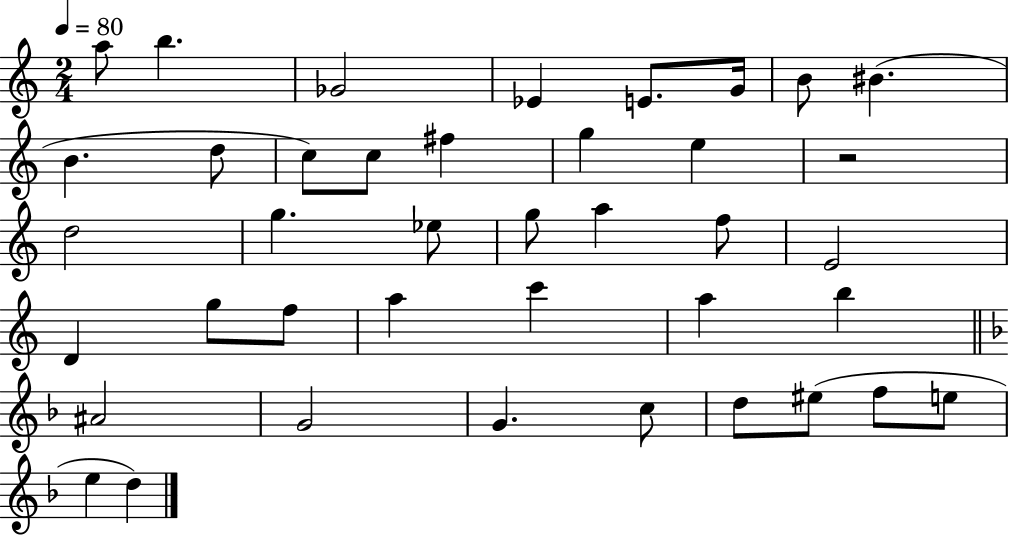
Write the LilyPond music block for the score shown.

{
  \clef treble
  \numericTimeSignature
  \time 2/4
  \key c \major
  \tempo 4 = 80
  a''8 b''4. | ges'2 | ees'4 e'8. g'16 | b'8 bis'4.( | \break b'4. d''8 | c''8) c''8 fis''4 | g''4 e''4 | r2 | \break d''2 | g''4. ees''8 | g''8 a''4 f''8 | e'2 | \break d'4 g''8 f''8 | a''4 c'''4 | a''4 b''4 | \bar "||" \break \key f \major ais'2 | g'2 | g'4. c''8 | d''8 eis''8( f''8 e''8 | \break e''4 d''4) | \bar "|."
}